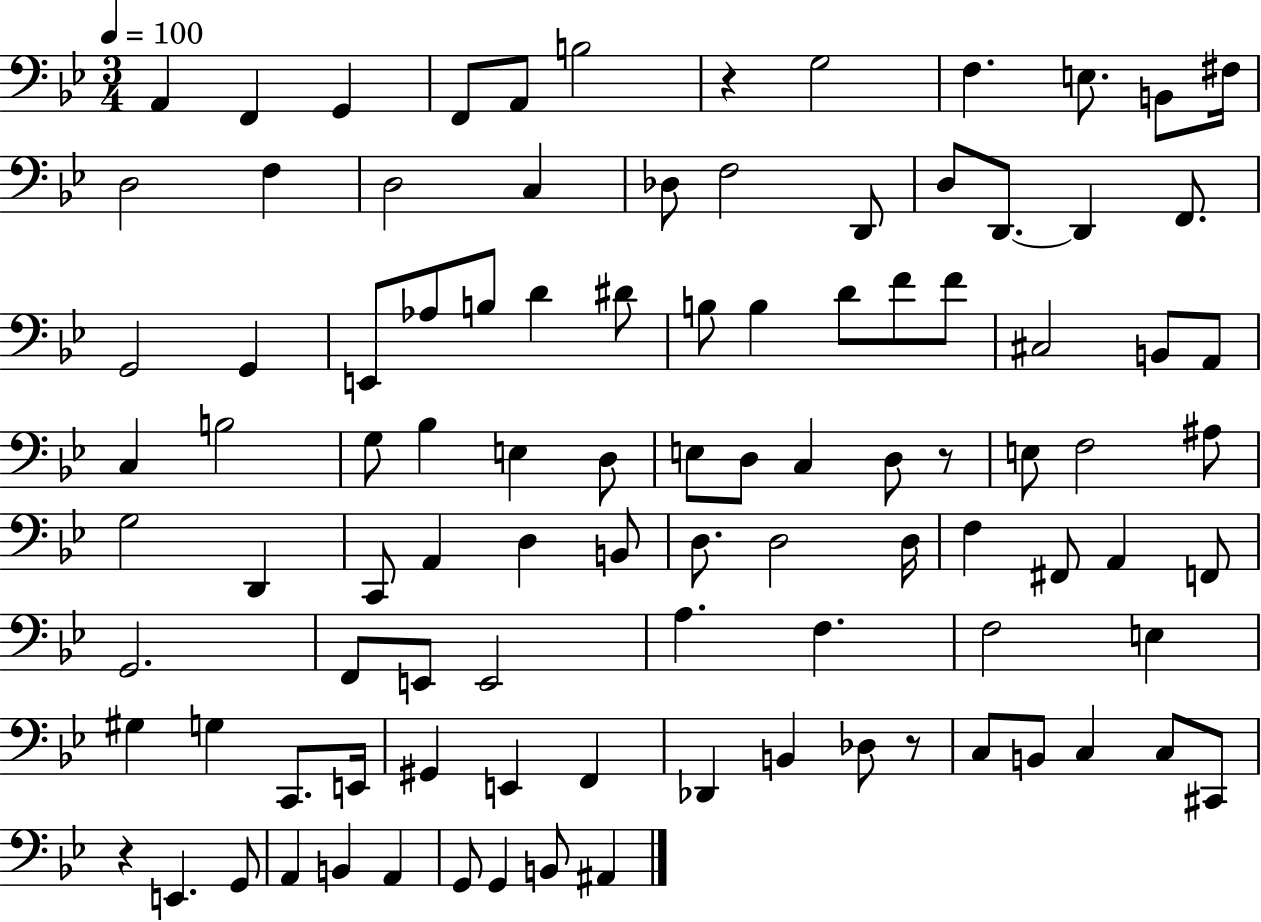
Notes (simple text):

A2/q F2/q G2/q F2/e A2/e B3/h R/q G3/h F3/q. E3/e. B2/e F#3/s D3/h F3/q D3/h C3/q Db3/e F3/h D2/e D3/e D2/e. D2/q F2/e. G2/h G2/q E2/e Ab3/e B3/e D4/q D#4/e B3/e B3/q D4/e F4/e F4/e C#3/h B2/e A2/e C3/q B3/h G3/e Bb3/q E3/q D3/e E3/e D3/e C3/q D3/e R/e E3/e F3/h A#3/e G3/h D2/q C2/e A2/q D3/q B2/e D3/e. D3/h D3/s F3/q F#2/e A2/q F2/e G2/h. F2/e E2/e E2/h A3/q. F3/q. F3/h E3/q G#3/q G3/q C2/e. E2/s G#2/q E2/q F2/q Db2/q B2/q Db3/e R/e C3/e B2/e C3/q C3/e C#2/e R/q E2/q. G2/e A2/q B2/q A2/q G2/e G2/q B2/e A#2/q